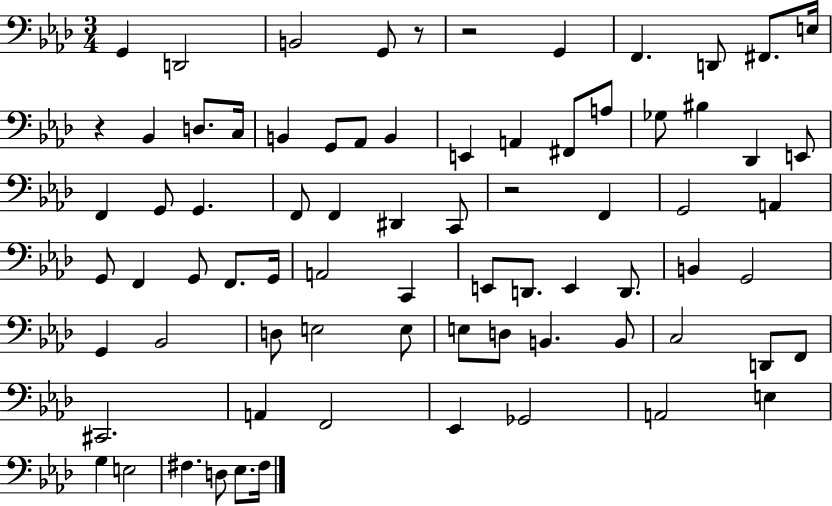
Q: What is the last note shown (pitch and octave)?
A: F#3